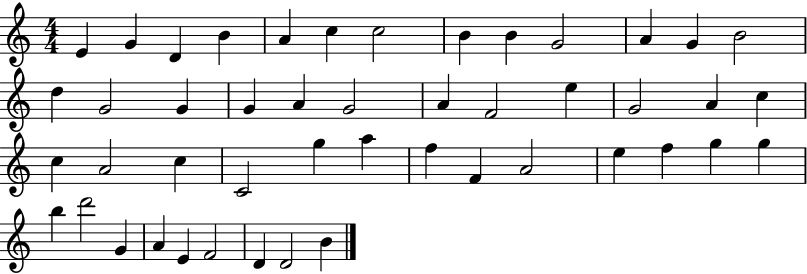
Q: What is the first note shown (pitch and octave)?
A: E4